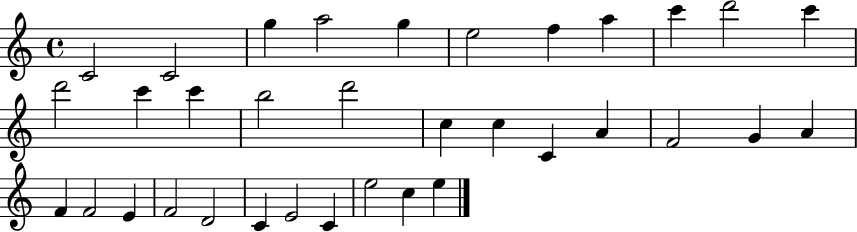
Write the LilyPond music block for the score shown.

{
  \clef treble
  \time 4/4
  \defaultTimeSignature
  \key c \major
  c'2 c'2 | g''4 a''2 g''4 | e''2 f''4 a''4 | c'''4 d'''2 c'''4 | \break d'''2 c'''4 c'''4 | b''2 d'''2 | c''4 c''4 c'4 a'4 | f'2 g'4 a'4 | \break f'4 f'2 e'4 | f'2 d'2 | c'4 e'2 c'4 | e''2 c''4 e''4 | \break \bar "|."
}